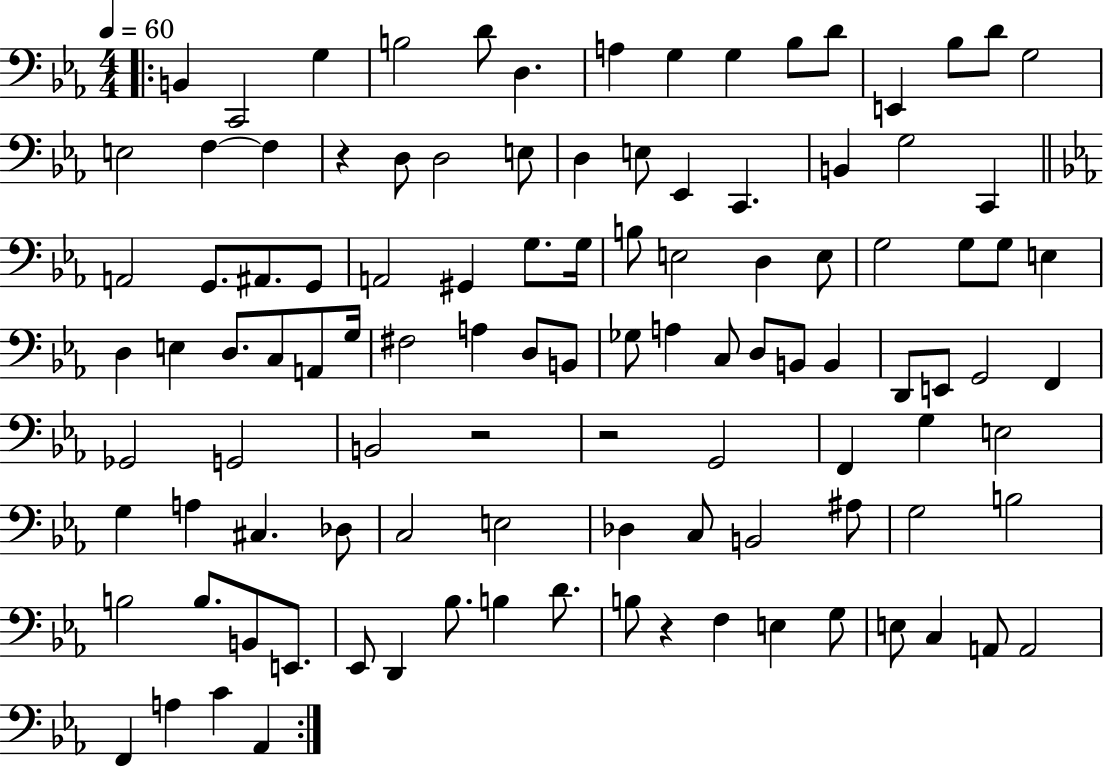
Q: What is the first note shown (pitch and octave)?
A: B2